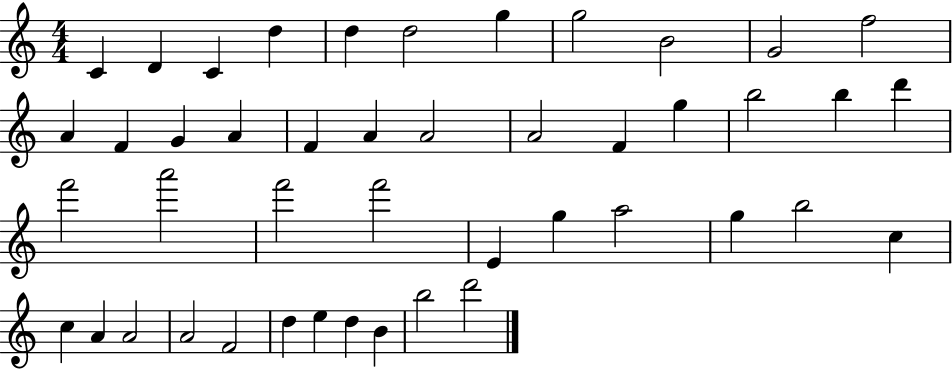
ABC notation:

X:1
T:
M:4/4
L:1/8
K:C
C2 D2 C2 d2 | d2 d4 g2 | g4 B4 | G4 f4 |
A2 F2 G2 A2 | F2 A2 A4 | A4 F2 g2 | b4 b2 d'2 |
f'4 a'4 | f'4 f'4 | E2 g2 a4 | g2 b4 c2 |
c2 A2 A4 | A4 F4 | d2 e2 d2 B2 | b4 d'4 |]